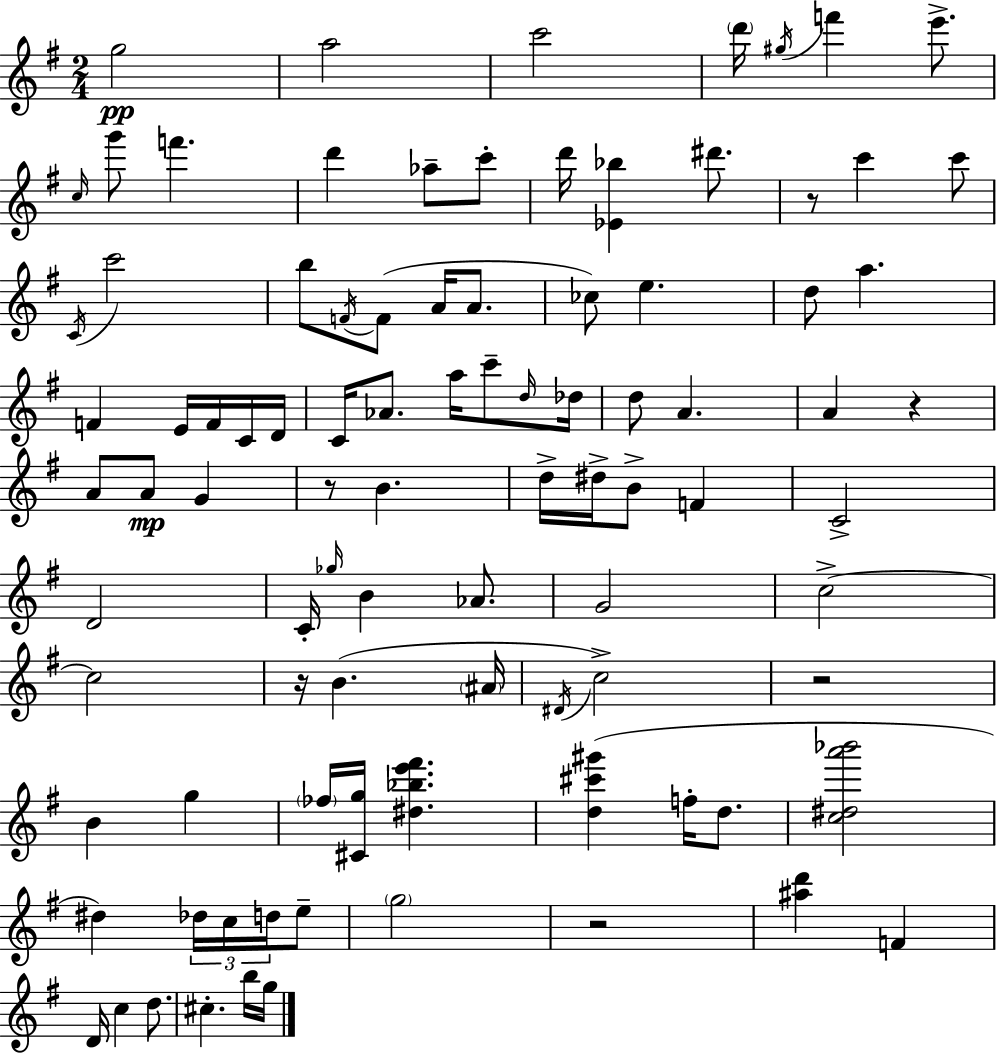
{
  \clef treble
  \numericTimeSignature
  \time 2/4
  \key e \minor
  g''2\pp | a''2 | c'''2 | \parenthesize d'''16 \acciaccatura { gis''16 } f'''4 e'''8.-> | \break \grace { c''16 } g'''8 f'''4. | d'''4 aes''8-- c'''8-. | d'''16 <ees' bes''>4 dis'''8. | r8 c'''4 c'''8 | \break \acciaccatura { c'16 } c'''2 | b''8 \acciaccatura { f'16 } f'8( a'16 a'8. | ces''8) e''4. | d''8 a''4. | \break f'4 e'16 f'16 c'16 d'16 | c'16 aes'8. a''16 c'''8-- \grace { d''16 } des''16 | d''8 a'4. | a'4 r4 | \break a'8 a'8\mp g'4 | r8 b'4. | d''16-> dis''16-> b'8-> f'4 | c'2-> | \break d'2 | c'16-. \grace { ges''16 } b'4 aes'8. | g'2 | c''2->~ | \break c''2 | r16 b'4.( \parenthesize ais'16 | \acciaccatura { dis'16 } c''2->) | r2 | \break b'4 g''4 | \parenthesize fes''16 <cis' g''>16 <dis'' bes'' e''' fis'''>4. | <d'' cis''' gis'''>4( f''16-. d''8. | <c'' dis'' a''' bes'''>2 | \break dis''4) \tuplet 3/2 { des''16 c''16 d''16 } e''8-- | \parenthesize g''2 | r2 | <ais'' d'''>4 f'4 | \break d'16 c''4 d''8. | cis''4.-. b''16 g''16 | \bar "|."
}